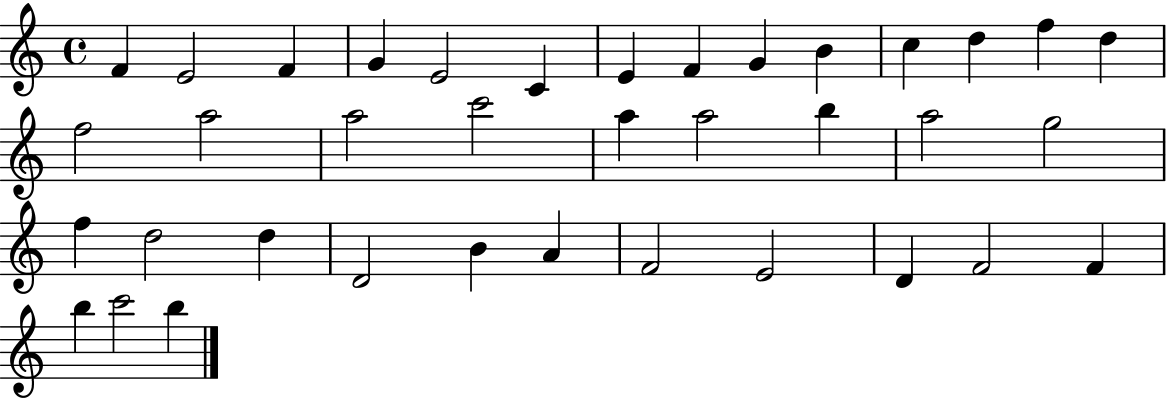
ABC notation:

X:1
T:
M:C
L:1/8
K:C
F2 E4 F2 | G2 E4 C2 | E2 F2 G2 B2 | c2 d2 f2 d2 |
f4 a4 | a4 c'4 | a2 a4 b2 | a4 g4 |
f2 d4 d2 | D4 B2 A2 | F4 E4 | D2 F4 F2 |
b2 c'4 b2 |]